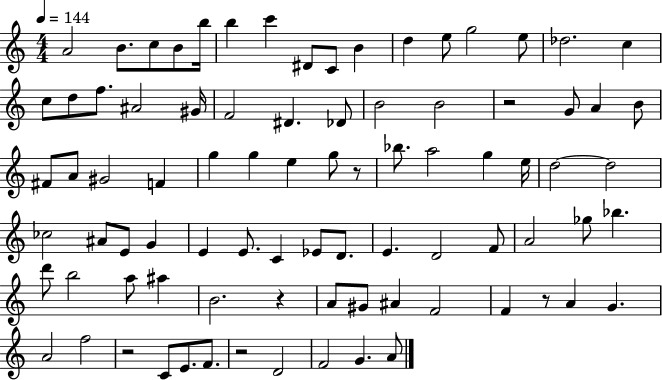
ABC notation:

X:1
T:
M:4/4
L:1/8
Q:1/4=144
K:C
A4 B3/2 c B b/2 | b2 c'2 ^D C B2 | d2 e g4 e | _d6 c2 |
c d f3/2 ^A4 ^G/2 | F4 ^D3 _D | B4 B4 | z4 G A2 B |
^F A ^G4 =F2 | g2 g2 e2 g z | _b3/2 a4 g2 e/2 | d4- d4 |
_c4 ^A E G2 | E2 E3/2 C2 _E D3/2 | E3 D4 F | A4 _g _b3 |
d' b4 a ^a2 | B6 z2 | A ^G ^A2 F4 | F2 z A2 G3 |
A4 f4 | z4 C E3/2 F3/2 | z4 D4 | F4 G3 A |]